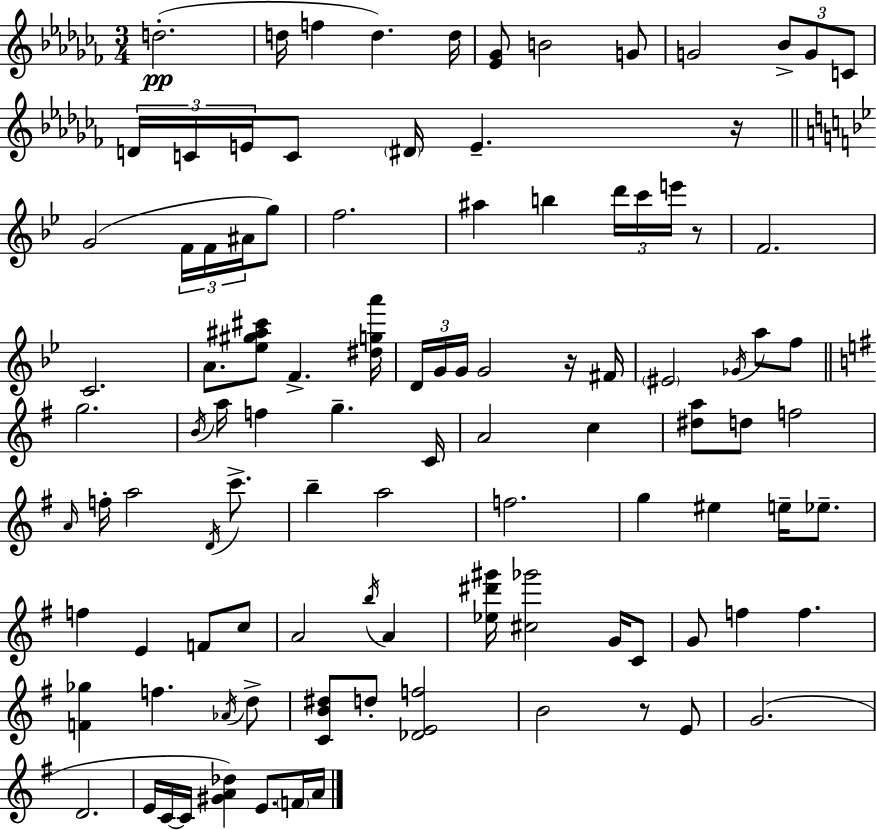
D5/h. D5/s F5/q D5/q. D5/s [Eb4,Gb4]/e B4/h G4/e G4/h 3(Bb4/e G4/e C4/e) 3(D4/s C4/s E4/s) C4/e D#4/s E4/q. R/s G4/h 3(F4/s F4/s A#4/s) G5/e F5/h. A#5/q B5/q 3(D6/s C6/s E6/s) R/e F4/h. C4/h. A4/e. [Eb5,G#5,A#5,C#6]/e F4/q. [D#5,G5,A6]/s 3(D4/s G4/s G4/s) G4/h R/s F#4/s E#4/h {Gb4/s} A5/e F5/e G5/h. {B4/s} A5/s F5/q G5/q. C4/s A4/h C5/q [D#5,A5]/e D5/e F5/h {A4/s} F5/s A5/h {D4/s} C6/e. B5/q A5/h F5/h. G5/q E#5/q E5/s Eb5/e. F5/q E4/q F4/e C5/e A4/h {B5/s} A4/q [Eb5,D#6,G#6]/s [C#5,Gb6]/h G4/s C4/e G4/e F5/q F5/q. [F4,Gb5]/q F5/q. {Ab4/s} D5/e [C4,B4,D#5]/e D5/e [Db4,E4,F5]/h B4/h R/e E4/e G4/h. D4/h. E4/s C4/s C4/s [G#4,A4,Db5]/q E4/e. F4/s A4/s